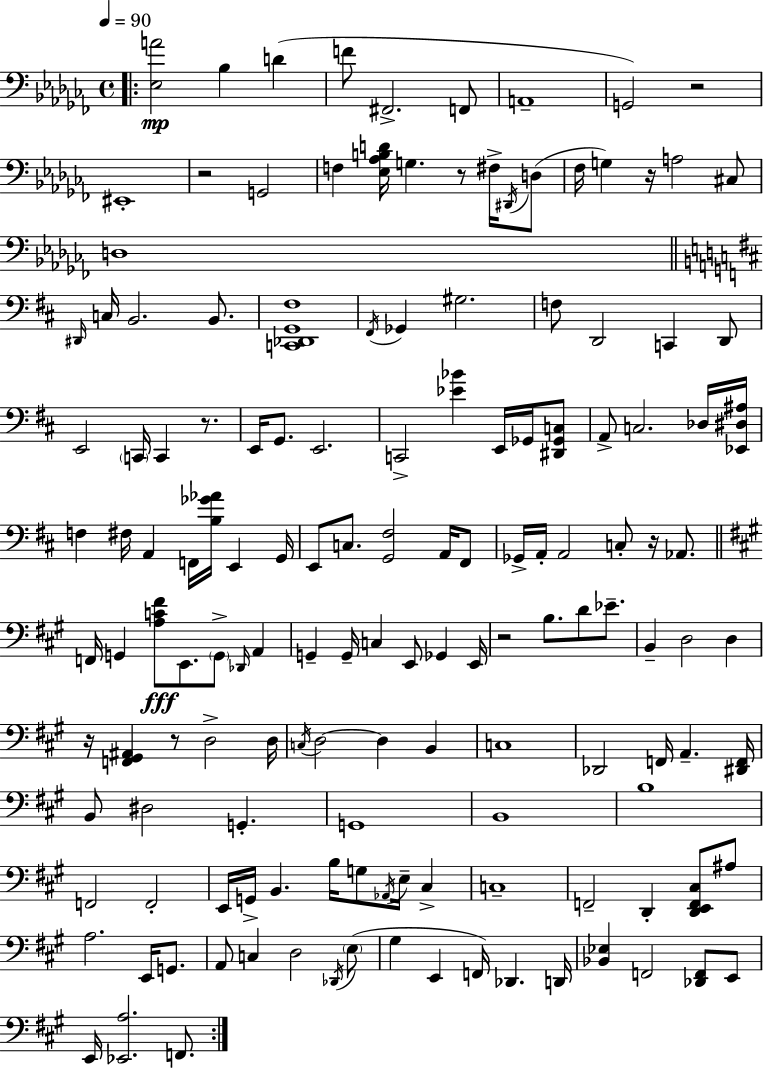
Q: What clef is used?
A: bass